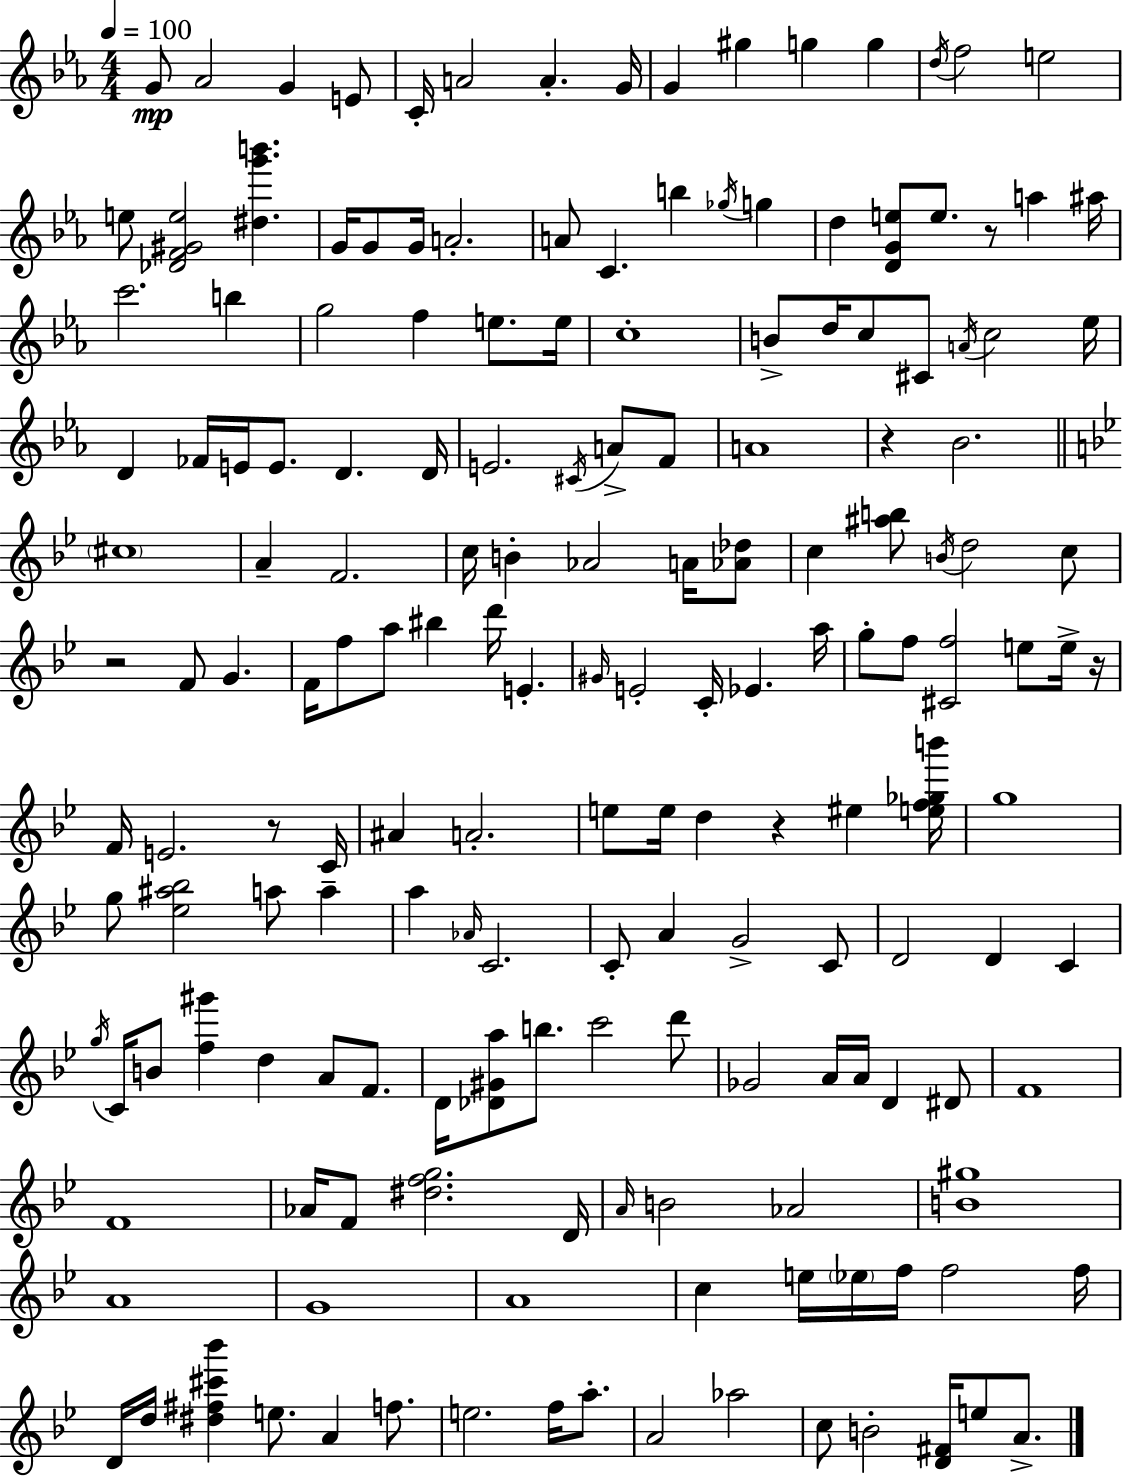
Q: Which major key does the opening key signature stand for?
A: Eb major